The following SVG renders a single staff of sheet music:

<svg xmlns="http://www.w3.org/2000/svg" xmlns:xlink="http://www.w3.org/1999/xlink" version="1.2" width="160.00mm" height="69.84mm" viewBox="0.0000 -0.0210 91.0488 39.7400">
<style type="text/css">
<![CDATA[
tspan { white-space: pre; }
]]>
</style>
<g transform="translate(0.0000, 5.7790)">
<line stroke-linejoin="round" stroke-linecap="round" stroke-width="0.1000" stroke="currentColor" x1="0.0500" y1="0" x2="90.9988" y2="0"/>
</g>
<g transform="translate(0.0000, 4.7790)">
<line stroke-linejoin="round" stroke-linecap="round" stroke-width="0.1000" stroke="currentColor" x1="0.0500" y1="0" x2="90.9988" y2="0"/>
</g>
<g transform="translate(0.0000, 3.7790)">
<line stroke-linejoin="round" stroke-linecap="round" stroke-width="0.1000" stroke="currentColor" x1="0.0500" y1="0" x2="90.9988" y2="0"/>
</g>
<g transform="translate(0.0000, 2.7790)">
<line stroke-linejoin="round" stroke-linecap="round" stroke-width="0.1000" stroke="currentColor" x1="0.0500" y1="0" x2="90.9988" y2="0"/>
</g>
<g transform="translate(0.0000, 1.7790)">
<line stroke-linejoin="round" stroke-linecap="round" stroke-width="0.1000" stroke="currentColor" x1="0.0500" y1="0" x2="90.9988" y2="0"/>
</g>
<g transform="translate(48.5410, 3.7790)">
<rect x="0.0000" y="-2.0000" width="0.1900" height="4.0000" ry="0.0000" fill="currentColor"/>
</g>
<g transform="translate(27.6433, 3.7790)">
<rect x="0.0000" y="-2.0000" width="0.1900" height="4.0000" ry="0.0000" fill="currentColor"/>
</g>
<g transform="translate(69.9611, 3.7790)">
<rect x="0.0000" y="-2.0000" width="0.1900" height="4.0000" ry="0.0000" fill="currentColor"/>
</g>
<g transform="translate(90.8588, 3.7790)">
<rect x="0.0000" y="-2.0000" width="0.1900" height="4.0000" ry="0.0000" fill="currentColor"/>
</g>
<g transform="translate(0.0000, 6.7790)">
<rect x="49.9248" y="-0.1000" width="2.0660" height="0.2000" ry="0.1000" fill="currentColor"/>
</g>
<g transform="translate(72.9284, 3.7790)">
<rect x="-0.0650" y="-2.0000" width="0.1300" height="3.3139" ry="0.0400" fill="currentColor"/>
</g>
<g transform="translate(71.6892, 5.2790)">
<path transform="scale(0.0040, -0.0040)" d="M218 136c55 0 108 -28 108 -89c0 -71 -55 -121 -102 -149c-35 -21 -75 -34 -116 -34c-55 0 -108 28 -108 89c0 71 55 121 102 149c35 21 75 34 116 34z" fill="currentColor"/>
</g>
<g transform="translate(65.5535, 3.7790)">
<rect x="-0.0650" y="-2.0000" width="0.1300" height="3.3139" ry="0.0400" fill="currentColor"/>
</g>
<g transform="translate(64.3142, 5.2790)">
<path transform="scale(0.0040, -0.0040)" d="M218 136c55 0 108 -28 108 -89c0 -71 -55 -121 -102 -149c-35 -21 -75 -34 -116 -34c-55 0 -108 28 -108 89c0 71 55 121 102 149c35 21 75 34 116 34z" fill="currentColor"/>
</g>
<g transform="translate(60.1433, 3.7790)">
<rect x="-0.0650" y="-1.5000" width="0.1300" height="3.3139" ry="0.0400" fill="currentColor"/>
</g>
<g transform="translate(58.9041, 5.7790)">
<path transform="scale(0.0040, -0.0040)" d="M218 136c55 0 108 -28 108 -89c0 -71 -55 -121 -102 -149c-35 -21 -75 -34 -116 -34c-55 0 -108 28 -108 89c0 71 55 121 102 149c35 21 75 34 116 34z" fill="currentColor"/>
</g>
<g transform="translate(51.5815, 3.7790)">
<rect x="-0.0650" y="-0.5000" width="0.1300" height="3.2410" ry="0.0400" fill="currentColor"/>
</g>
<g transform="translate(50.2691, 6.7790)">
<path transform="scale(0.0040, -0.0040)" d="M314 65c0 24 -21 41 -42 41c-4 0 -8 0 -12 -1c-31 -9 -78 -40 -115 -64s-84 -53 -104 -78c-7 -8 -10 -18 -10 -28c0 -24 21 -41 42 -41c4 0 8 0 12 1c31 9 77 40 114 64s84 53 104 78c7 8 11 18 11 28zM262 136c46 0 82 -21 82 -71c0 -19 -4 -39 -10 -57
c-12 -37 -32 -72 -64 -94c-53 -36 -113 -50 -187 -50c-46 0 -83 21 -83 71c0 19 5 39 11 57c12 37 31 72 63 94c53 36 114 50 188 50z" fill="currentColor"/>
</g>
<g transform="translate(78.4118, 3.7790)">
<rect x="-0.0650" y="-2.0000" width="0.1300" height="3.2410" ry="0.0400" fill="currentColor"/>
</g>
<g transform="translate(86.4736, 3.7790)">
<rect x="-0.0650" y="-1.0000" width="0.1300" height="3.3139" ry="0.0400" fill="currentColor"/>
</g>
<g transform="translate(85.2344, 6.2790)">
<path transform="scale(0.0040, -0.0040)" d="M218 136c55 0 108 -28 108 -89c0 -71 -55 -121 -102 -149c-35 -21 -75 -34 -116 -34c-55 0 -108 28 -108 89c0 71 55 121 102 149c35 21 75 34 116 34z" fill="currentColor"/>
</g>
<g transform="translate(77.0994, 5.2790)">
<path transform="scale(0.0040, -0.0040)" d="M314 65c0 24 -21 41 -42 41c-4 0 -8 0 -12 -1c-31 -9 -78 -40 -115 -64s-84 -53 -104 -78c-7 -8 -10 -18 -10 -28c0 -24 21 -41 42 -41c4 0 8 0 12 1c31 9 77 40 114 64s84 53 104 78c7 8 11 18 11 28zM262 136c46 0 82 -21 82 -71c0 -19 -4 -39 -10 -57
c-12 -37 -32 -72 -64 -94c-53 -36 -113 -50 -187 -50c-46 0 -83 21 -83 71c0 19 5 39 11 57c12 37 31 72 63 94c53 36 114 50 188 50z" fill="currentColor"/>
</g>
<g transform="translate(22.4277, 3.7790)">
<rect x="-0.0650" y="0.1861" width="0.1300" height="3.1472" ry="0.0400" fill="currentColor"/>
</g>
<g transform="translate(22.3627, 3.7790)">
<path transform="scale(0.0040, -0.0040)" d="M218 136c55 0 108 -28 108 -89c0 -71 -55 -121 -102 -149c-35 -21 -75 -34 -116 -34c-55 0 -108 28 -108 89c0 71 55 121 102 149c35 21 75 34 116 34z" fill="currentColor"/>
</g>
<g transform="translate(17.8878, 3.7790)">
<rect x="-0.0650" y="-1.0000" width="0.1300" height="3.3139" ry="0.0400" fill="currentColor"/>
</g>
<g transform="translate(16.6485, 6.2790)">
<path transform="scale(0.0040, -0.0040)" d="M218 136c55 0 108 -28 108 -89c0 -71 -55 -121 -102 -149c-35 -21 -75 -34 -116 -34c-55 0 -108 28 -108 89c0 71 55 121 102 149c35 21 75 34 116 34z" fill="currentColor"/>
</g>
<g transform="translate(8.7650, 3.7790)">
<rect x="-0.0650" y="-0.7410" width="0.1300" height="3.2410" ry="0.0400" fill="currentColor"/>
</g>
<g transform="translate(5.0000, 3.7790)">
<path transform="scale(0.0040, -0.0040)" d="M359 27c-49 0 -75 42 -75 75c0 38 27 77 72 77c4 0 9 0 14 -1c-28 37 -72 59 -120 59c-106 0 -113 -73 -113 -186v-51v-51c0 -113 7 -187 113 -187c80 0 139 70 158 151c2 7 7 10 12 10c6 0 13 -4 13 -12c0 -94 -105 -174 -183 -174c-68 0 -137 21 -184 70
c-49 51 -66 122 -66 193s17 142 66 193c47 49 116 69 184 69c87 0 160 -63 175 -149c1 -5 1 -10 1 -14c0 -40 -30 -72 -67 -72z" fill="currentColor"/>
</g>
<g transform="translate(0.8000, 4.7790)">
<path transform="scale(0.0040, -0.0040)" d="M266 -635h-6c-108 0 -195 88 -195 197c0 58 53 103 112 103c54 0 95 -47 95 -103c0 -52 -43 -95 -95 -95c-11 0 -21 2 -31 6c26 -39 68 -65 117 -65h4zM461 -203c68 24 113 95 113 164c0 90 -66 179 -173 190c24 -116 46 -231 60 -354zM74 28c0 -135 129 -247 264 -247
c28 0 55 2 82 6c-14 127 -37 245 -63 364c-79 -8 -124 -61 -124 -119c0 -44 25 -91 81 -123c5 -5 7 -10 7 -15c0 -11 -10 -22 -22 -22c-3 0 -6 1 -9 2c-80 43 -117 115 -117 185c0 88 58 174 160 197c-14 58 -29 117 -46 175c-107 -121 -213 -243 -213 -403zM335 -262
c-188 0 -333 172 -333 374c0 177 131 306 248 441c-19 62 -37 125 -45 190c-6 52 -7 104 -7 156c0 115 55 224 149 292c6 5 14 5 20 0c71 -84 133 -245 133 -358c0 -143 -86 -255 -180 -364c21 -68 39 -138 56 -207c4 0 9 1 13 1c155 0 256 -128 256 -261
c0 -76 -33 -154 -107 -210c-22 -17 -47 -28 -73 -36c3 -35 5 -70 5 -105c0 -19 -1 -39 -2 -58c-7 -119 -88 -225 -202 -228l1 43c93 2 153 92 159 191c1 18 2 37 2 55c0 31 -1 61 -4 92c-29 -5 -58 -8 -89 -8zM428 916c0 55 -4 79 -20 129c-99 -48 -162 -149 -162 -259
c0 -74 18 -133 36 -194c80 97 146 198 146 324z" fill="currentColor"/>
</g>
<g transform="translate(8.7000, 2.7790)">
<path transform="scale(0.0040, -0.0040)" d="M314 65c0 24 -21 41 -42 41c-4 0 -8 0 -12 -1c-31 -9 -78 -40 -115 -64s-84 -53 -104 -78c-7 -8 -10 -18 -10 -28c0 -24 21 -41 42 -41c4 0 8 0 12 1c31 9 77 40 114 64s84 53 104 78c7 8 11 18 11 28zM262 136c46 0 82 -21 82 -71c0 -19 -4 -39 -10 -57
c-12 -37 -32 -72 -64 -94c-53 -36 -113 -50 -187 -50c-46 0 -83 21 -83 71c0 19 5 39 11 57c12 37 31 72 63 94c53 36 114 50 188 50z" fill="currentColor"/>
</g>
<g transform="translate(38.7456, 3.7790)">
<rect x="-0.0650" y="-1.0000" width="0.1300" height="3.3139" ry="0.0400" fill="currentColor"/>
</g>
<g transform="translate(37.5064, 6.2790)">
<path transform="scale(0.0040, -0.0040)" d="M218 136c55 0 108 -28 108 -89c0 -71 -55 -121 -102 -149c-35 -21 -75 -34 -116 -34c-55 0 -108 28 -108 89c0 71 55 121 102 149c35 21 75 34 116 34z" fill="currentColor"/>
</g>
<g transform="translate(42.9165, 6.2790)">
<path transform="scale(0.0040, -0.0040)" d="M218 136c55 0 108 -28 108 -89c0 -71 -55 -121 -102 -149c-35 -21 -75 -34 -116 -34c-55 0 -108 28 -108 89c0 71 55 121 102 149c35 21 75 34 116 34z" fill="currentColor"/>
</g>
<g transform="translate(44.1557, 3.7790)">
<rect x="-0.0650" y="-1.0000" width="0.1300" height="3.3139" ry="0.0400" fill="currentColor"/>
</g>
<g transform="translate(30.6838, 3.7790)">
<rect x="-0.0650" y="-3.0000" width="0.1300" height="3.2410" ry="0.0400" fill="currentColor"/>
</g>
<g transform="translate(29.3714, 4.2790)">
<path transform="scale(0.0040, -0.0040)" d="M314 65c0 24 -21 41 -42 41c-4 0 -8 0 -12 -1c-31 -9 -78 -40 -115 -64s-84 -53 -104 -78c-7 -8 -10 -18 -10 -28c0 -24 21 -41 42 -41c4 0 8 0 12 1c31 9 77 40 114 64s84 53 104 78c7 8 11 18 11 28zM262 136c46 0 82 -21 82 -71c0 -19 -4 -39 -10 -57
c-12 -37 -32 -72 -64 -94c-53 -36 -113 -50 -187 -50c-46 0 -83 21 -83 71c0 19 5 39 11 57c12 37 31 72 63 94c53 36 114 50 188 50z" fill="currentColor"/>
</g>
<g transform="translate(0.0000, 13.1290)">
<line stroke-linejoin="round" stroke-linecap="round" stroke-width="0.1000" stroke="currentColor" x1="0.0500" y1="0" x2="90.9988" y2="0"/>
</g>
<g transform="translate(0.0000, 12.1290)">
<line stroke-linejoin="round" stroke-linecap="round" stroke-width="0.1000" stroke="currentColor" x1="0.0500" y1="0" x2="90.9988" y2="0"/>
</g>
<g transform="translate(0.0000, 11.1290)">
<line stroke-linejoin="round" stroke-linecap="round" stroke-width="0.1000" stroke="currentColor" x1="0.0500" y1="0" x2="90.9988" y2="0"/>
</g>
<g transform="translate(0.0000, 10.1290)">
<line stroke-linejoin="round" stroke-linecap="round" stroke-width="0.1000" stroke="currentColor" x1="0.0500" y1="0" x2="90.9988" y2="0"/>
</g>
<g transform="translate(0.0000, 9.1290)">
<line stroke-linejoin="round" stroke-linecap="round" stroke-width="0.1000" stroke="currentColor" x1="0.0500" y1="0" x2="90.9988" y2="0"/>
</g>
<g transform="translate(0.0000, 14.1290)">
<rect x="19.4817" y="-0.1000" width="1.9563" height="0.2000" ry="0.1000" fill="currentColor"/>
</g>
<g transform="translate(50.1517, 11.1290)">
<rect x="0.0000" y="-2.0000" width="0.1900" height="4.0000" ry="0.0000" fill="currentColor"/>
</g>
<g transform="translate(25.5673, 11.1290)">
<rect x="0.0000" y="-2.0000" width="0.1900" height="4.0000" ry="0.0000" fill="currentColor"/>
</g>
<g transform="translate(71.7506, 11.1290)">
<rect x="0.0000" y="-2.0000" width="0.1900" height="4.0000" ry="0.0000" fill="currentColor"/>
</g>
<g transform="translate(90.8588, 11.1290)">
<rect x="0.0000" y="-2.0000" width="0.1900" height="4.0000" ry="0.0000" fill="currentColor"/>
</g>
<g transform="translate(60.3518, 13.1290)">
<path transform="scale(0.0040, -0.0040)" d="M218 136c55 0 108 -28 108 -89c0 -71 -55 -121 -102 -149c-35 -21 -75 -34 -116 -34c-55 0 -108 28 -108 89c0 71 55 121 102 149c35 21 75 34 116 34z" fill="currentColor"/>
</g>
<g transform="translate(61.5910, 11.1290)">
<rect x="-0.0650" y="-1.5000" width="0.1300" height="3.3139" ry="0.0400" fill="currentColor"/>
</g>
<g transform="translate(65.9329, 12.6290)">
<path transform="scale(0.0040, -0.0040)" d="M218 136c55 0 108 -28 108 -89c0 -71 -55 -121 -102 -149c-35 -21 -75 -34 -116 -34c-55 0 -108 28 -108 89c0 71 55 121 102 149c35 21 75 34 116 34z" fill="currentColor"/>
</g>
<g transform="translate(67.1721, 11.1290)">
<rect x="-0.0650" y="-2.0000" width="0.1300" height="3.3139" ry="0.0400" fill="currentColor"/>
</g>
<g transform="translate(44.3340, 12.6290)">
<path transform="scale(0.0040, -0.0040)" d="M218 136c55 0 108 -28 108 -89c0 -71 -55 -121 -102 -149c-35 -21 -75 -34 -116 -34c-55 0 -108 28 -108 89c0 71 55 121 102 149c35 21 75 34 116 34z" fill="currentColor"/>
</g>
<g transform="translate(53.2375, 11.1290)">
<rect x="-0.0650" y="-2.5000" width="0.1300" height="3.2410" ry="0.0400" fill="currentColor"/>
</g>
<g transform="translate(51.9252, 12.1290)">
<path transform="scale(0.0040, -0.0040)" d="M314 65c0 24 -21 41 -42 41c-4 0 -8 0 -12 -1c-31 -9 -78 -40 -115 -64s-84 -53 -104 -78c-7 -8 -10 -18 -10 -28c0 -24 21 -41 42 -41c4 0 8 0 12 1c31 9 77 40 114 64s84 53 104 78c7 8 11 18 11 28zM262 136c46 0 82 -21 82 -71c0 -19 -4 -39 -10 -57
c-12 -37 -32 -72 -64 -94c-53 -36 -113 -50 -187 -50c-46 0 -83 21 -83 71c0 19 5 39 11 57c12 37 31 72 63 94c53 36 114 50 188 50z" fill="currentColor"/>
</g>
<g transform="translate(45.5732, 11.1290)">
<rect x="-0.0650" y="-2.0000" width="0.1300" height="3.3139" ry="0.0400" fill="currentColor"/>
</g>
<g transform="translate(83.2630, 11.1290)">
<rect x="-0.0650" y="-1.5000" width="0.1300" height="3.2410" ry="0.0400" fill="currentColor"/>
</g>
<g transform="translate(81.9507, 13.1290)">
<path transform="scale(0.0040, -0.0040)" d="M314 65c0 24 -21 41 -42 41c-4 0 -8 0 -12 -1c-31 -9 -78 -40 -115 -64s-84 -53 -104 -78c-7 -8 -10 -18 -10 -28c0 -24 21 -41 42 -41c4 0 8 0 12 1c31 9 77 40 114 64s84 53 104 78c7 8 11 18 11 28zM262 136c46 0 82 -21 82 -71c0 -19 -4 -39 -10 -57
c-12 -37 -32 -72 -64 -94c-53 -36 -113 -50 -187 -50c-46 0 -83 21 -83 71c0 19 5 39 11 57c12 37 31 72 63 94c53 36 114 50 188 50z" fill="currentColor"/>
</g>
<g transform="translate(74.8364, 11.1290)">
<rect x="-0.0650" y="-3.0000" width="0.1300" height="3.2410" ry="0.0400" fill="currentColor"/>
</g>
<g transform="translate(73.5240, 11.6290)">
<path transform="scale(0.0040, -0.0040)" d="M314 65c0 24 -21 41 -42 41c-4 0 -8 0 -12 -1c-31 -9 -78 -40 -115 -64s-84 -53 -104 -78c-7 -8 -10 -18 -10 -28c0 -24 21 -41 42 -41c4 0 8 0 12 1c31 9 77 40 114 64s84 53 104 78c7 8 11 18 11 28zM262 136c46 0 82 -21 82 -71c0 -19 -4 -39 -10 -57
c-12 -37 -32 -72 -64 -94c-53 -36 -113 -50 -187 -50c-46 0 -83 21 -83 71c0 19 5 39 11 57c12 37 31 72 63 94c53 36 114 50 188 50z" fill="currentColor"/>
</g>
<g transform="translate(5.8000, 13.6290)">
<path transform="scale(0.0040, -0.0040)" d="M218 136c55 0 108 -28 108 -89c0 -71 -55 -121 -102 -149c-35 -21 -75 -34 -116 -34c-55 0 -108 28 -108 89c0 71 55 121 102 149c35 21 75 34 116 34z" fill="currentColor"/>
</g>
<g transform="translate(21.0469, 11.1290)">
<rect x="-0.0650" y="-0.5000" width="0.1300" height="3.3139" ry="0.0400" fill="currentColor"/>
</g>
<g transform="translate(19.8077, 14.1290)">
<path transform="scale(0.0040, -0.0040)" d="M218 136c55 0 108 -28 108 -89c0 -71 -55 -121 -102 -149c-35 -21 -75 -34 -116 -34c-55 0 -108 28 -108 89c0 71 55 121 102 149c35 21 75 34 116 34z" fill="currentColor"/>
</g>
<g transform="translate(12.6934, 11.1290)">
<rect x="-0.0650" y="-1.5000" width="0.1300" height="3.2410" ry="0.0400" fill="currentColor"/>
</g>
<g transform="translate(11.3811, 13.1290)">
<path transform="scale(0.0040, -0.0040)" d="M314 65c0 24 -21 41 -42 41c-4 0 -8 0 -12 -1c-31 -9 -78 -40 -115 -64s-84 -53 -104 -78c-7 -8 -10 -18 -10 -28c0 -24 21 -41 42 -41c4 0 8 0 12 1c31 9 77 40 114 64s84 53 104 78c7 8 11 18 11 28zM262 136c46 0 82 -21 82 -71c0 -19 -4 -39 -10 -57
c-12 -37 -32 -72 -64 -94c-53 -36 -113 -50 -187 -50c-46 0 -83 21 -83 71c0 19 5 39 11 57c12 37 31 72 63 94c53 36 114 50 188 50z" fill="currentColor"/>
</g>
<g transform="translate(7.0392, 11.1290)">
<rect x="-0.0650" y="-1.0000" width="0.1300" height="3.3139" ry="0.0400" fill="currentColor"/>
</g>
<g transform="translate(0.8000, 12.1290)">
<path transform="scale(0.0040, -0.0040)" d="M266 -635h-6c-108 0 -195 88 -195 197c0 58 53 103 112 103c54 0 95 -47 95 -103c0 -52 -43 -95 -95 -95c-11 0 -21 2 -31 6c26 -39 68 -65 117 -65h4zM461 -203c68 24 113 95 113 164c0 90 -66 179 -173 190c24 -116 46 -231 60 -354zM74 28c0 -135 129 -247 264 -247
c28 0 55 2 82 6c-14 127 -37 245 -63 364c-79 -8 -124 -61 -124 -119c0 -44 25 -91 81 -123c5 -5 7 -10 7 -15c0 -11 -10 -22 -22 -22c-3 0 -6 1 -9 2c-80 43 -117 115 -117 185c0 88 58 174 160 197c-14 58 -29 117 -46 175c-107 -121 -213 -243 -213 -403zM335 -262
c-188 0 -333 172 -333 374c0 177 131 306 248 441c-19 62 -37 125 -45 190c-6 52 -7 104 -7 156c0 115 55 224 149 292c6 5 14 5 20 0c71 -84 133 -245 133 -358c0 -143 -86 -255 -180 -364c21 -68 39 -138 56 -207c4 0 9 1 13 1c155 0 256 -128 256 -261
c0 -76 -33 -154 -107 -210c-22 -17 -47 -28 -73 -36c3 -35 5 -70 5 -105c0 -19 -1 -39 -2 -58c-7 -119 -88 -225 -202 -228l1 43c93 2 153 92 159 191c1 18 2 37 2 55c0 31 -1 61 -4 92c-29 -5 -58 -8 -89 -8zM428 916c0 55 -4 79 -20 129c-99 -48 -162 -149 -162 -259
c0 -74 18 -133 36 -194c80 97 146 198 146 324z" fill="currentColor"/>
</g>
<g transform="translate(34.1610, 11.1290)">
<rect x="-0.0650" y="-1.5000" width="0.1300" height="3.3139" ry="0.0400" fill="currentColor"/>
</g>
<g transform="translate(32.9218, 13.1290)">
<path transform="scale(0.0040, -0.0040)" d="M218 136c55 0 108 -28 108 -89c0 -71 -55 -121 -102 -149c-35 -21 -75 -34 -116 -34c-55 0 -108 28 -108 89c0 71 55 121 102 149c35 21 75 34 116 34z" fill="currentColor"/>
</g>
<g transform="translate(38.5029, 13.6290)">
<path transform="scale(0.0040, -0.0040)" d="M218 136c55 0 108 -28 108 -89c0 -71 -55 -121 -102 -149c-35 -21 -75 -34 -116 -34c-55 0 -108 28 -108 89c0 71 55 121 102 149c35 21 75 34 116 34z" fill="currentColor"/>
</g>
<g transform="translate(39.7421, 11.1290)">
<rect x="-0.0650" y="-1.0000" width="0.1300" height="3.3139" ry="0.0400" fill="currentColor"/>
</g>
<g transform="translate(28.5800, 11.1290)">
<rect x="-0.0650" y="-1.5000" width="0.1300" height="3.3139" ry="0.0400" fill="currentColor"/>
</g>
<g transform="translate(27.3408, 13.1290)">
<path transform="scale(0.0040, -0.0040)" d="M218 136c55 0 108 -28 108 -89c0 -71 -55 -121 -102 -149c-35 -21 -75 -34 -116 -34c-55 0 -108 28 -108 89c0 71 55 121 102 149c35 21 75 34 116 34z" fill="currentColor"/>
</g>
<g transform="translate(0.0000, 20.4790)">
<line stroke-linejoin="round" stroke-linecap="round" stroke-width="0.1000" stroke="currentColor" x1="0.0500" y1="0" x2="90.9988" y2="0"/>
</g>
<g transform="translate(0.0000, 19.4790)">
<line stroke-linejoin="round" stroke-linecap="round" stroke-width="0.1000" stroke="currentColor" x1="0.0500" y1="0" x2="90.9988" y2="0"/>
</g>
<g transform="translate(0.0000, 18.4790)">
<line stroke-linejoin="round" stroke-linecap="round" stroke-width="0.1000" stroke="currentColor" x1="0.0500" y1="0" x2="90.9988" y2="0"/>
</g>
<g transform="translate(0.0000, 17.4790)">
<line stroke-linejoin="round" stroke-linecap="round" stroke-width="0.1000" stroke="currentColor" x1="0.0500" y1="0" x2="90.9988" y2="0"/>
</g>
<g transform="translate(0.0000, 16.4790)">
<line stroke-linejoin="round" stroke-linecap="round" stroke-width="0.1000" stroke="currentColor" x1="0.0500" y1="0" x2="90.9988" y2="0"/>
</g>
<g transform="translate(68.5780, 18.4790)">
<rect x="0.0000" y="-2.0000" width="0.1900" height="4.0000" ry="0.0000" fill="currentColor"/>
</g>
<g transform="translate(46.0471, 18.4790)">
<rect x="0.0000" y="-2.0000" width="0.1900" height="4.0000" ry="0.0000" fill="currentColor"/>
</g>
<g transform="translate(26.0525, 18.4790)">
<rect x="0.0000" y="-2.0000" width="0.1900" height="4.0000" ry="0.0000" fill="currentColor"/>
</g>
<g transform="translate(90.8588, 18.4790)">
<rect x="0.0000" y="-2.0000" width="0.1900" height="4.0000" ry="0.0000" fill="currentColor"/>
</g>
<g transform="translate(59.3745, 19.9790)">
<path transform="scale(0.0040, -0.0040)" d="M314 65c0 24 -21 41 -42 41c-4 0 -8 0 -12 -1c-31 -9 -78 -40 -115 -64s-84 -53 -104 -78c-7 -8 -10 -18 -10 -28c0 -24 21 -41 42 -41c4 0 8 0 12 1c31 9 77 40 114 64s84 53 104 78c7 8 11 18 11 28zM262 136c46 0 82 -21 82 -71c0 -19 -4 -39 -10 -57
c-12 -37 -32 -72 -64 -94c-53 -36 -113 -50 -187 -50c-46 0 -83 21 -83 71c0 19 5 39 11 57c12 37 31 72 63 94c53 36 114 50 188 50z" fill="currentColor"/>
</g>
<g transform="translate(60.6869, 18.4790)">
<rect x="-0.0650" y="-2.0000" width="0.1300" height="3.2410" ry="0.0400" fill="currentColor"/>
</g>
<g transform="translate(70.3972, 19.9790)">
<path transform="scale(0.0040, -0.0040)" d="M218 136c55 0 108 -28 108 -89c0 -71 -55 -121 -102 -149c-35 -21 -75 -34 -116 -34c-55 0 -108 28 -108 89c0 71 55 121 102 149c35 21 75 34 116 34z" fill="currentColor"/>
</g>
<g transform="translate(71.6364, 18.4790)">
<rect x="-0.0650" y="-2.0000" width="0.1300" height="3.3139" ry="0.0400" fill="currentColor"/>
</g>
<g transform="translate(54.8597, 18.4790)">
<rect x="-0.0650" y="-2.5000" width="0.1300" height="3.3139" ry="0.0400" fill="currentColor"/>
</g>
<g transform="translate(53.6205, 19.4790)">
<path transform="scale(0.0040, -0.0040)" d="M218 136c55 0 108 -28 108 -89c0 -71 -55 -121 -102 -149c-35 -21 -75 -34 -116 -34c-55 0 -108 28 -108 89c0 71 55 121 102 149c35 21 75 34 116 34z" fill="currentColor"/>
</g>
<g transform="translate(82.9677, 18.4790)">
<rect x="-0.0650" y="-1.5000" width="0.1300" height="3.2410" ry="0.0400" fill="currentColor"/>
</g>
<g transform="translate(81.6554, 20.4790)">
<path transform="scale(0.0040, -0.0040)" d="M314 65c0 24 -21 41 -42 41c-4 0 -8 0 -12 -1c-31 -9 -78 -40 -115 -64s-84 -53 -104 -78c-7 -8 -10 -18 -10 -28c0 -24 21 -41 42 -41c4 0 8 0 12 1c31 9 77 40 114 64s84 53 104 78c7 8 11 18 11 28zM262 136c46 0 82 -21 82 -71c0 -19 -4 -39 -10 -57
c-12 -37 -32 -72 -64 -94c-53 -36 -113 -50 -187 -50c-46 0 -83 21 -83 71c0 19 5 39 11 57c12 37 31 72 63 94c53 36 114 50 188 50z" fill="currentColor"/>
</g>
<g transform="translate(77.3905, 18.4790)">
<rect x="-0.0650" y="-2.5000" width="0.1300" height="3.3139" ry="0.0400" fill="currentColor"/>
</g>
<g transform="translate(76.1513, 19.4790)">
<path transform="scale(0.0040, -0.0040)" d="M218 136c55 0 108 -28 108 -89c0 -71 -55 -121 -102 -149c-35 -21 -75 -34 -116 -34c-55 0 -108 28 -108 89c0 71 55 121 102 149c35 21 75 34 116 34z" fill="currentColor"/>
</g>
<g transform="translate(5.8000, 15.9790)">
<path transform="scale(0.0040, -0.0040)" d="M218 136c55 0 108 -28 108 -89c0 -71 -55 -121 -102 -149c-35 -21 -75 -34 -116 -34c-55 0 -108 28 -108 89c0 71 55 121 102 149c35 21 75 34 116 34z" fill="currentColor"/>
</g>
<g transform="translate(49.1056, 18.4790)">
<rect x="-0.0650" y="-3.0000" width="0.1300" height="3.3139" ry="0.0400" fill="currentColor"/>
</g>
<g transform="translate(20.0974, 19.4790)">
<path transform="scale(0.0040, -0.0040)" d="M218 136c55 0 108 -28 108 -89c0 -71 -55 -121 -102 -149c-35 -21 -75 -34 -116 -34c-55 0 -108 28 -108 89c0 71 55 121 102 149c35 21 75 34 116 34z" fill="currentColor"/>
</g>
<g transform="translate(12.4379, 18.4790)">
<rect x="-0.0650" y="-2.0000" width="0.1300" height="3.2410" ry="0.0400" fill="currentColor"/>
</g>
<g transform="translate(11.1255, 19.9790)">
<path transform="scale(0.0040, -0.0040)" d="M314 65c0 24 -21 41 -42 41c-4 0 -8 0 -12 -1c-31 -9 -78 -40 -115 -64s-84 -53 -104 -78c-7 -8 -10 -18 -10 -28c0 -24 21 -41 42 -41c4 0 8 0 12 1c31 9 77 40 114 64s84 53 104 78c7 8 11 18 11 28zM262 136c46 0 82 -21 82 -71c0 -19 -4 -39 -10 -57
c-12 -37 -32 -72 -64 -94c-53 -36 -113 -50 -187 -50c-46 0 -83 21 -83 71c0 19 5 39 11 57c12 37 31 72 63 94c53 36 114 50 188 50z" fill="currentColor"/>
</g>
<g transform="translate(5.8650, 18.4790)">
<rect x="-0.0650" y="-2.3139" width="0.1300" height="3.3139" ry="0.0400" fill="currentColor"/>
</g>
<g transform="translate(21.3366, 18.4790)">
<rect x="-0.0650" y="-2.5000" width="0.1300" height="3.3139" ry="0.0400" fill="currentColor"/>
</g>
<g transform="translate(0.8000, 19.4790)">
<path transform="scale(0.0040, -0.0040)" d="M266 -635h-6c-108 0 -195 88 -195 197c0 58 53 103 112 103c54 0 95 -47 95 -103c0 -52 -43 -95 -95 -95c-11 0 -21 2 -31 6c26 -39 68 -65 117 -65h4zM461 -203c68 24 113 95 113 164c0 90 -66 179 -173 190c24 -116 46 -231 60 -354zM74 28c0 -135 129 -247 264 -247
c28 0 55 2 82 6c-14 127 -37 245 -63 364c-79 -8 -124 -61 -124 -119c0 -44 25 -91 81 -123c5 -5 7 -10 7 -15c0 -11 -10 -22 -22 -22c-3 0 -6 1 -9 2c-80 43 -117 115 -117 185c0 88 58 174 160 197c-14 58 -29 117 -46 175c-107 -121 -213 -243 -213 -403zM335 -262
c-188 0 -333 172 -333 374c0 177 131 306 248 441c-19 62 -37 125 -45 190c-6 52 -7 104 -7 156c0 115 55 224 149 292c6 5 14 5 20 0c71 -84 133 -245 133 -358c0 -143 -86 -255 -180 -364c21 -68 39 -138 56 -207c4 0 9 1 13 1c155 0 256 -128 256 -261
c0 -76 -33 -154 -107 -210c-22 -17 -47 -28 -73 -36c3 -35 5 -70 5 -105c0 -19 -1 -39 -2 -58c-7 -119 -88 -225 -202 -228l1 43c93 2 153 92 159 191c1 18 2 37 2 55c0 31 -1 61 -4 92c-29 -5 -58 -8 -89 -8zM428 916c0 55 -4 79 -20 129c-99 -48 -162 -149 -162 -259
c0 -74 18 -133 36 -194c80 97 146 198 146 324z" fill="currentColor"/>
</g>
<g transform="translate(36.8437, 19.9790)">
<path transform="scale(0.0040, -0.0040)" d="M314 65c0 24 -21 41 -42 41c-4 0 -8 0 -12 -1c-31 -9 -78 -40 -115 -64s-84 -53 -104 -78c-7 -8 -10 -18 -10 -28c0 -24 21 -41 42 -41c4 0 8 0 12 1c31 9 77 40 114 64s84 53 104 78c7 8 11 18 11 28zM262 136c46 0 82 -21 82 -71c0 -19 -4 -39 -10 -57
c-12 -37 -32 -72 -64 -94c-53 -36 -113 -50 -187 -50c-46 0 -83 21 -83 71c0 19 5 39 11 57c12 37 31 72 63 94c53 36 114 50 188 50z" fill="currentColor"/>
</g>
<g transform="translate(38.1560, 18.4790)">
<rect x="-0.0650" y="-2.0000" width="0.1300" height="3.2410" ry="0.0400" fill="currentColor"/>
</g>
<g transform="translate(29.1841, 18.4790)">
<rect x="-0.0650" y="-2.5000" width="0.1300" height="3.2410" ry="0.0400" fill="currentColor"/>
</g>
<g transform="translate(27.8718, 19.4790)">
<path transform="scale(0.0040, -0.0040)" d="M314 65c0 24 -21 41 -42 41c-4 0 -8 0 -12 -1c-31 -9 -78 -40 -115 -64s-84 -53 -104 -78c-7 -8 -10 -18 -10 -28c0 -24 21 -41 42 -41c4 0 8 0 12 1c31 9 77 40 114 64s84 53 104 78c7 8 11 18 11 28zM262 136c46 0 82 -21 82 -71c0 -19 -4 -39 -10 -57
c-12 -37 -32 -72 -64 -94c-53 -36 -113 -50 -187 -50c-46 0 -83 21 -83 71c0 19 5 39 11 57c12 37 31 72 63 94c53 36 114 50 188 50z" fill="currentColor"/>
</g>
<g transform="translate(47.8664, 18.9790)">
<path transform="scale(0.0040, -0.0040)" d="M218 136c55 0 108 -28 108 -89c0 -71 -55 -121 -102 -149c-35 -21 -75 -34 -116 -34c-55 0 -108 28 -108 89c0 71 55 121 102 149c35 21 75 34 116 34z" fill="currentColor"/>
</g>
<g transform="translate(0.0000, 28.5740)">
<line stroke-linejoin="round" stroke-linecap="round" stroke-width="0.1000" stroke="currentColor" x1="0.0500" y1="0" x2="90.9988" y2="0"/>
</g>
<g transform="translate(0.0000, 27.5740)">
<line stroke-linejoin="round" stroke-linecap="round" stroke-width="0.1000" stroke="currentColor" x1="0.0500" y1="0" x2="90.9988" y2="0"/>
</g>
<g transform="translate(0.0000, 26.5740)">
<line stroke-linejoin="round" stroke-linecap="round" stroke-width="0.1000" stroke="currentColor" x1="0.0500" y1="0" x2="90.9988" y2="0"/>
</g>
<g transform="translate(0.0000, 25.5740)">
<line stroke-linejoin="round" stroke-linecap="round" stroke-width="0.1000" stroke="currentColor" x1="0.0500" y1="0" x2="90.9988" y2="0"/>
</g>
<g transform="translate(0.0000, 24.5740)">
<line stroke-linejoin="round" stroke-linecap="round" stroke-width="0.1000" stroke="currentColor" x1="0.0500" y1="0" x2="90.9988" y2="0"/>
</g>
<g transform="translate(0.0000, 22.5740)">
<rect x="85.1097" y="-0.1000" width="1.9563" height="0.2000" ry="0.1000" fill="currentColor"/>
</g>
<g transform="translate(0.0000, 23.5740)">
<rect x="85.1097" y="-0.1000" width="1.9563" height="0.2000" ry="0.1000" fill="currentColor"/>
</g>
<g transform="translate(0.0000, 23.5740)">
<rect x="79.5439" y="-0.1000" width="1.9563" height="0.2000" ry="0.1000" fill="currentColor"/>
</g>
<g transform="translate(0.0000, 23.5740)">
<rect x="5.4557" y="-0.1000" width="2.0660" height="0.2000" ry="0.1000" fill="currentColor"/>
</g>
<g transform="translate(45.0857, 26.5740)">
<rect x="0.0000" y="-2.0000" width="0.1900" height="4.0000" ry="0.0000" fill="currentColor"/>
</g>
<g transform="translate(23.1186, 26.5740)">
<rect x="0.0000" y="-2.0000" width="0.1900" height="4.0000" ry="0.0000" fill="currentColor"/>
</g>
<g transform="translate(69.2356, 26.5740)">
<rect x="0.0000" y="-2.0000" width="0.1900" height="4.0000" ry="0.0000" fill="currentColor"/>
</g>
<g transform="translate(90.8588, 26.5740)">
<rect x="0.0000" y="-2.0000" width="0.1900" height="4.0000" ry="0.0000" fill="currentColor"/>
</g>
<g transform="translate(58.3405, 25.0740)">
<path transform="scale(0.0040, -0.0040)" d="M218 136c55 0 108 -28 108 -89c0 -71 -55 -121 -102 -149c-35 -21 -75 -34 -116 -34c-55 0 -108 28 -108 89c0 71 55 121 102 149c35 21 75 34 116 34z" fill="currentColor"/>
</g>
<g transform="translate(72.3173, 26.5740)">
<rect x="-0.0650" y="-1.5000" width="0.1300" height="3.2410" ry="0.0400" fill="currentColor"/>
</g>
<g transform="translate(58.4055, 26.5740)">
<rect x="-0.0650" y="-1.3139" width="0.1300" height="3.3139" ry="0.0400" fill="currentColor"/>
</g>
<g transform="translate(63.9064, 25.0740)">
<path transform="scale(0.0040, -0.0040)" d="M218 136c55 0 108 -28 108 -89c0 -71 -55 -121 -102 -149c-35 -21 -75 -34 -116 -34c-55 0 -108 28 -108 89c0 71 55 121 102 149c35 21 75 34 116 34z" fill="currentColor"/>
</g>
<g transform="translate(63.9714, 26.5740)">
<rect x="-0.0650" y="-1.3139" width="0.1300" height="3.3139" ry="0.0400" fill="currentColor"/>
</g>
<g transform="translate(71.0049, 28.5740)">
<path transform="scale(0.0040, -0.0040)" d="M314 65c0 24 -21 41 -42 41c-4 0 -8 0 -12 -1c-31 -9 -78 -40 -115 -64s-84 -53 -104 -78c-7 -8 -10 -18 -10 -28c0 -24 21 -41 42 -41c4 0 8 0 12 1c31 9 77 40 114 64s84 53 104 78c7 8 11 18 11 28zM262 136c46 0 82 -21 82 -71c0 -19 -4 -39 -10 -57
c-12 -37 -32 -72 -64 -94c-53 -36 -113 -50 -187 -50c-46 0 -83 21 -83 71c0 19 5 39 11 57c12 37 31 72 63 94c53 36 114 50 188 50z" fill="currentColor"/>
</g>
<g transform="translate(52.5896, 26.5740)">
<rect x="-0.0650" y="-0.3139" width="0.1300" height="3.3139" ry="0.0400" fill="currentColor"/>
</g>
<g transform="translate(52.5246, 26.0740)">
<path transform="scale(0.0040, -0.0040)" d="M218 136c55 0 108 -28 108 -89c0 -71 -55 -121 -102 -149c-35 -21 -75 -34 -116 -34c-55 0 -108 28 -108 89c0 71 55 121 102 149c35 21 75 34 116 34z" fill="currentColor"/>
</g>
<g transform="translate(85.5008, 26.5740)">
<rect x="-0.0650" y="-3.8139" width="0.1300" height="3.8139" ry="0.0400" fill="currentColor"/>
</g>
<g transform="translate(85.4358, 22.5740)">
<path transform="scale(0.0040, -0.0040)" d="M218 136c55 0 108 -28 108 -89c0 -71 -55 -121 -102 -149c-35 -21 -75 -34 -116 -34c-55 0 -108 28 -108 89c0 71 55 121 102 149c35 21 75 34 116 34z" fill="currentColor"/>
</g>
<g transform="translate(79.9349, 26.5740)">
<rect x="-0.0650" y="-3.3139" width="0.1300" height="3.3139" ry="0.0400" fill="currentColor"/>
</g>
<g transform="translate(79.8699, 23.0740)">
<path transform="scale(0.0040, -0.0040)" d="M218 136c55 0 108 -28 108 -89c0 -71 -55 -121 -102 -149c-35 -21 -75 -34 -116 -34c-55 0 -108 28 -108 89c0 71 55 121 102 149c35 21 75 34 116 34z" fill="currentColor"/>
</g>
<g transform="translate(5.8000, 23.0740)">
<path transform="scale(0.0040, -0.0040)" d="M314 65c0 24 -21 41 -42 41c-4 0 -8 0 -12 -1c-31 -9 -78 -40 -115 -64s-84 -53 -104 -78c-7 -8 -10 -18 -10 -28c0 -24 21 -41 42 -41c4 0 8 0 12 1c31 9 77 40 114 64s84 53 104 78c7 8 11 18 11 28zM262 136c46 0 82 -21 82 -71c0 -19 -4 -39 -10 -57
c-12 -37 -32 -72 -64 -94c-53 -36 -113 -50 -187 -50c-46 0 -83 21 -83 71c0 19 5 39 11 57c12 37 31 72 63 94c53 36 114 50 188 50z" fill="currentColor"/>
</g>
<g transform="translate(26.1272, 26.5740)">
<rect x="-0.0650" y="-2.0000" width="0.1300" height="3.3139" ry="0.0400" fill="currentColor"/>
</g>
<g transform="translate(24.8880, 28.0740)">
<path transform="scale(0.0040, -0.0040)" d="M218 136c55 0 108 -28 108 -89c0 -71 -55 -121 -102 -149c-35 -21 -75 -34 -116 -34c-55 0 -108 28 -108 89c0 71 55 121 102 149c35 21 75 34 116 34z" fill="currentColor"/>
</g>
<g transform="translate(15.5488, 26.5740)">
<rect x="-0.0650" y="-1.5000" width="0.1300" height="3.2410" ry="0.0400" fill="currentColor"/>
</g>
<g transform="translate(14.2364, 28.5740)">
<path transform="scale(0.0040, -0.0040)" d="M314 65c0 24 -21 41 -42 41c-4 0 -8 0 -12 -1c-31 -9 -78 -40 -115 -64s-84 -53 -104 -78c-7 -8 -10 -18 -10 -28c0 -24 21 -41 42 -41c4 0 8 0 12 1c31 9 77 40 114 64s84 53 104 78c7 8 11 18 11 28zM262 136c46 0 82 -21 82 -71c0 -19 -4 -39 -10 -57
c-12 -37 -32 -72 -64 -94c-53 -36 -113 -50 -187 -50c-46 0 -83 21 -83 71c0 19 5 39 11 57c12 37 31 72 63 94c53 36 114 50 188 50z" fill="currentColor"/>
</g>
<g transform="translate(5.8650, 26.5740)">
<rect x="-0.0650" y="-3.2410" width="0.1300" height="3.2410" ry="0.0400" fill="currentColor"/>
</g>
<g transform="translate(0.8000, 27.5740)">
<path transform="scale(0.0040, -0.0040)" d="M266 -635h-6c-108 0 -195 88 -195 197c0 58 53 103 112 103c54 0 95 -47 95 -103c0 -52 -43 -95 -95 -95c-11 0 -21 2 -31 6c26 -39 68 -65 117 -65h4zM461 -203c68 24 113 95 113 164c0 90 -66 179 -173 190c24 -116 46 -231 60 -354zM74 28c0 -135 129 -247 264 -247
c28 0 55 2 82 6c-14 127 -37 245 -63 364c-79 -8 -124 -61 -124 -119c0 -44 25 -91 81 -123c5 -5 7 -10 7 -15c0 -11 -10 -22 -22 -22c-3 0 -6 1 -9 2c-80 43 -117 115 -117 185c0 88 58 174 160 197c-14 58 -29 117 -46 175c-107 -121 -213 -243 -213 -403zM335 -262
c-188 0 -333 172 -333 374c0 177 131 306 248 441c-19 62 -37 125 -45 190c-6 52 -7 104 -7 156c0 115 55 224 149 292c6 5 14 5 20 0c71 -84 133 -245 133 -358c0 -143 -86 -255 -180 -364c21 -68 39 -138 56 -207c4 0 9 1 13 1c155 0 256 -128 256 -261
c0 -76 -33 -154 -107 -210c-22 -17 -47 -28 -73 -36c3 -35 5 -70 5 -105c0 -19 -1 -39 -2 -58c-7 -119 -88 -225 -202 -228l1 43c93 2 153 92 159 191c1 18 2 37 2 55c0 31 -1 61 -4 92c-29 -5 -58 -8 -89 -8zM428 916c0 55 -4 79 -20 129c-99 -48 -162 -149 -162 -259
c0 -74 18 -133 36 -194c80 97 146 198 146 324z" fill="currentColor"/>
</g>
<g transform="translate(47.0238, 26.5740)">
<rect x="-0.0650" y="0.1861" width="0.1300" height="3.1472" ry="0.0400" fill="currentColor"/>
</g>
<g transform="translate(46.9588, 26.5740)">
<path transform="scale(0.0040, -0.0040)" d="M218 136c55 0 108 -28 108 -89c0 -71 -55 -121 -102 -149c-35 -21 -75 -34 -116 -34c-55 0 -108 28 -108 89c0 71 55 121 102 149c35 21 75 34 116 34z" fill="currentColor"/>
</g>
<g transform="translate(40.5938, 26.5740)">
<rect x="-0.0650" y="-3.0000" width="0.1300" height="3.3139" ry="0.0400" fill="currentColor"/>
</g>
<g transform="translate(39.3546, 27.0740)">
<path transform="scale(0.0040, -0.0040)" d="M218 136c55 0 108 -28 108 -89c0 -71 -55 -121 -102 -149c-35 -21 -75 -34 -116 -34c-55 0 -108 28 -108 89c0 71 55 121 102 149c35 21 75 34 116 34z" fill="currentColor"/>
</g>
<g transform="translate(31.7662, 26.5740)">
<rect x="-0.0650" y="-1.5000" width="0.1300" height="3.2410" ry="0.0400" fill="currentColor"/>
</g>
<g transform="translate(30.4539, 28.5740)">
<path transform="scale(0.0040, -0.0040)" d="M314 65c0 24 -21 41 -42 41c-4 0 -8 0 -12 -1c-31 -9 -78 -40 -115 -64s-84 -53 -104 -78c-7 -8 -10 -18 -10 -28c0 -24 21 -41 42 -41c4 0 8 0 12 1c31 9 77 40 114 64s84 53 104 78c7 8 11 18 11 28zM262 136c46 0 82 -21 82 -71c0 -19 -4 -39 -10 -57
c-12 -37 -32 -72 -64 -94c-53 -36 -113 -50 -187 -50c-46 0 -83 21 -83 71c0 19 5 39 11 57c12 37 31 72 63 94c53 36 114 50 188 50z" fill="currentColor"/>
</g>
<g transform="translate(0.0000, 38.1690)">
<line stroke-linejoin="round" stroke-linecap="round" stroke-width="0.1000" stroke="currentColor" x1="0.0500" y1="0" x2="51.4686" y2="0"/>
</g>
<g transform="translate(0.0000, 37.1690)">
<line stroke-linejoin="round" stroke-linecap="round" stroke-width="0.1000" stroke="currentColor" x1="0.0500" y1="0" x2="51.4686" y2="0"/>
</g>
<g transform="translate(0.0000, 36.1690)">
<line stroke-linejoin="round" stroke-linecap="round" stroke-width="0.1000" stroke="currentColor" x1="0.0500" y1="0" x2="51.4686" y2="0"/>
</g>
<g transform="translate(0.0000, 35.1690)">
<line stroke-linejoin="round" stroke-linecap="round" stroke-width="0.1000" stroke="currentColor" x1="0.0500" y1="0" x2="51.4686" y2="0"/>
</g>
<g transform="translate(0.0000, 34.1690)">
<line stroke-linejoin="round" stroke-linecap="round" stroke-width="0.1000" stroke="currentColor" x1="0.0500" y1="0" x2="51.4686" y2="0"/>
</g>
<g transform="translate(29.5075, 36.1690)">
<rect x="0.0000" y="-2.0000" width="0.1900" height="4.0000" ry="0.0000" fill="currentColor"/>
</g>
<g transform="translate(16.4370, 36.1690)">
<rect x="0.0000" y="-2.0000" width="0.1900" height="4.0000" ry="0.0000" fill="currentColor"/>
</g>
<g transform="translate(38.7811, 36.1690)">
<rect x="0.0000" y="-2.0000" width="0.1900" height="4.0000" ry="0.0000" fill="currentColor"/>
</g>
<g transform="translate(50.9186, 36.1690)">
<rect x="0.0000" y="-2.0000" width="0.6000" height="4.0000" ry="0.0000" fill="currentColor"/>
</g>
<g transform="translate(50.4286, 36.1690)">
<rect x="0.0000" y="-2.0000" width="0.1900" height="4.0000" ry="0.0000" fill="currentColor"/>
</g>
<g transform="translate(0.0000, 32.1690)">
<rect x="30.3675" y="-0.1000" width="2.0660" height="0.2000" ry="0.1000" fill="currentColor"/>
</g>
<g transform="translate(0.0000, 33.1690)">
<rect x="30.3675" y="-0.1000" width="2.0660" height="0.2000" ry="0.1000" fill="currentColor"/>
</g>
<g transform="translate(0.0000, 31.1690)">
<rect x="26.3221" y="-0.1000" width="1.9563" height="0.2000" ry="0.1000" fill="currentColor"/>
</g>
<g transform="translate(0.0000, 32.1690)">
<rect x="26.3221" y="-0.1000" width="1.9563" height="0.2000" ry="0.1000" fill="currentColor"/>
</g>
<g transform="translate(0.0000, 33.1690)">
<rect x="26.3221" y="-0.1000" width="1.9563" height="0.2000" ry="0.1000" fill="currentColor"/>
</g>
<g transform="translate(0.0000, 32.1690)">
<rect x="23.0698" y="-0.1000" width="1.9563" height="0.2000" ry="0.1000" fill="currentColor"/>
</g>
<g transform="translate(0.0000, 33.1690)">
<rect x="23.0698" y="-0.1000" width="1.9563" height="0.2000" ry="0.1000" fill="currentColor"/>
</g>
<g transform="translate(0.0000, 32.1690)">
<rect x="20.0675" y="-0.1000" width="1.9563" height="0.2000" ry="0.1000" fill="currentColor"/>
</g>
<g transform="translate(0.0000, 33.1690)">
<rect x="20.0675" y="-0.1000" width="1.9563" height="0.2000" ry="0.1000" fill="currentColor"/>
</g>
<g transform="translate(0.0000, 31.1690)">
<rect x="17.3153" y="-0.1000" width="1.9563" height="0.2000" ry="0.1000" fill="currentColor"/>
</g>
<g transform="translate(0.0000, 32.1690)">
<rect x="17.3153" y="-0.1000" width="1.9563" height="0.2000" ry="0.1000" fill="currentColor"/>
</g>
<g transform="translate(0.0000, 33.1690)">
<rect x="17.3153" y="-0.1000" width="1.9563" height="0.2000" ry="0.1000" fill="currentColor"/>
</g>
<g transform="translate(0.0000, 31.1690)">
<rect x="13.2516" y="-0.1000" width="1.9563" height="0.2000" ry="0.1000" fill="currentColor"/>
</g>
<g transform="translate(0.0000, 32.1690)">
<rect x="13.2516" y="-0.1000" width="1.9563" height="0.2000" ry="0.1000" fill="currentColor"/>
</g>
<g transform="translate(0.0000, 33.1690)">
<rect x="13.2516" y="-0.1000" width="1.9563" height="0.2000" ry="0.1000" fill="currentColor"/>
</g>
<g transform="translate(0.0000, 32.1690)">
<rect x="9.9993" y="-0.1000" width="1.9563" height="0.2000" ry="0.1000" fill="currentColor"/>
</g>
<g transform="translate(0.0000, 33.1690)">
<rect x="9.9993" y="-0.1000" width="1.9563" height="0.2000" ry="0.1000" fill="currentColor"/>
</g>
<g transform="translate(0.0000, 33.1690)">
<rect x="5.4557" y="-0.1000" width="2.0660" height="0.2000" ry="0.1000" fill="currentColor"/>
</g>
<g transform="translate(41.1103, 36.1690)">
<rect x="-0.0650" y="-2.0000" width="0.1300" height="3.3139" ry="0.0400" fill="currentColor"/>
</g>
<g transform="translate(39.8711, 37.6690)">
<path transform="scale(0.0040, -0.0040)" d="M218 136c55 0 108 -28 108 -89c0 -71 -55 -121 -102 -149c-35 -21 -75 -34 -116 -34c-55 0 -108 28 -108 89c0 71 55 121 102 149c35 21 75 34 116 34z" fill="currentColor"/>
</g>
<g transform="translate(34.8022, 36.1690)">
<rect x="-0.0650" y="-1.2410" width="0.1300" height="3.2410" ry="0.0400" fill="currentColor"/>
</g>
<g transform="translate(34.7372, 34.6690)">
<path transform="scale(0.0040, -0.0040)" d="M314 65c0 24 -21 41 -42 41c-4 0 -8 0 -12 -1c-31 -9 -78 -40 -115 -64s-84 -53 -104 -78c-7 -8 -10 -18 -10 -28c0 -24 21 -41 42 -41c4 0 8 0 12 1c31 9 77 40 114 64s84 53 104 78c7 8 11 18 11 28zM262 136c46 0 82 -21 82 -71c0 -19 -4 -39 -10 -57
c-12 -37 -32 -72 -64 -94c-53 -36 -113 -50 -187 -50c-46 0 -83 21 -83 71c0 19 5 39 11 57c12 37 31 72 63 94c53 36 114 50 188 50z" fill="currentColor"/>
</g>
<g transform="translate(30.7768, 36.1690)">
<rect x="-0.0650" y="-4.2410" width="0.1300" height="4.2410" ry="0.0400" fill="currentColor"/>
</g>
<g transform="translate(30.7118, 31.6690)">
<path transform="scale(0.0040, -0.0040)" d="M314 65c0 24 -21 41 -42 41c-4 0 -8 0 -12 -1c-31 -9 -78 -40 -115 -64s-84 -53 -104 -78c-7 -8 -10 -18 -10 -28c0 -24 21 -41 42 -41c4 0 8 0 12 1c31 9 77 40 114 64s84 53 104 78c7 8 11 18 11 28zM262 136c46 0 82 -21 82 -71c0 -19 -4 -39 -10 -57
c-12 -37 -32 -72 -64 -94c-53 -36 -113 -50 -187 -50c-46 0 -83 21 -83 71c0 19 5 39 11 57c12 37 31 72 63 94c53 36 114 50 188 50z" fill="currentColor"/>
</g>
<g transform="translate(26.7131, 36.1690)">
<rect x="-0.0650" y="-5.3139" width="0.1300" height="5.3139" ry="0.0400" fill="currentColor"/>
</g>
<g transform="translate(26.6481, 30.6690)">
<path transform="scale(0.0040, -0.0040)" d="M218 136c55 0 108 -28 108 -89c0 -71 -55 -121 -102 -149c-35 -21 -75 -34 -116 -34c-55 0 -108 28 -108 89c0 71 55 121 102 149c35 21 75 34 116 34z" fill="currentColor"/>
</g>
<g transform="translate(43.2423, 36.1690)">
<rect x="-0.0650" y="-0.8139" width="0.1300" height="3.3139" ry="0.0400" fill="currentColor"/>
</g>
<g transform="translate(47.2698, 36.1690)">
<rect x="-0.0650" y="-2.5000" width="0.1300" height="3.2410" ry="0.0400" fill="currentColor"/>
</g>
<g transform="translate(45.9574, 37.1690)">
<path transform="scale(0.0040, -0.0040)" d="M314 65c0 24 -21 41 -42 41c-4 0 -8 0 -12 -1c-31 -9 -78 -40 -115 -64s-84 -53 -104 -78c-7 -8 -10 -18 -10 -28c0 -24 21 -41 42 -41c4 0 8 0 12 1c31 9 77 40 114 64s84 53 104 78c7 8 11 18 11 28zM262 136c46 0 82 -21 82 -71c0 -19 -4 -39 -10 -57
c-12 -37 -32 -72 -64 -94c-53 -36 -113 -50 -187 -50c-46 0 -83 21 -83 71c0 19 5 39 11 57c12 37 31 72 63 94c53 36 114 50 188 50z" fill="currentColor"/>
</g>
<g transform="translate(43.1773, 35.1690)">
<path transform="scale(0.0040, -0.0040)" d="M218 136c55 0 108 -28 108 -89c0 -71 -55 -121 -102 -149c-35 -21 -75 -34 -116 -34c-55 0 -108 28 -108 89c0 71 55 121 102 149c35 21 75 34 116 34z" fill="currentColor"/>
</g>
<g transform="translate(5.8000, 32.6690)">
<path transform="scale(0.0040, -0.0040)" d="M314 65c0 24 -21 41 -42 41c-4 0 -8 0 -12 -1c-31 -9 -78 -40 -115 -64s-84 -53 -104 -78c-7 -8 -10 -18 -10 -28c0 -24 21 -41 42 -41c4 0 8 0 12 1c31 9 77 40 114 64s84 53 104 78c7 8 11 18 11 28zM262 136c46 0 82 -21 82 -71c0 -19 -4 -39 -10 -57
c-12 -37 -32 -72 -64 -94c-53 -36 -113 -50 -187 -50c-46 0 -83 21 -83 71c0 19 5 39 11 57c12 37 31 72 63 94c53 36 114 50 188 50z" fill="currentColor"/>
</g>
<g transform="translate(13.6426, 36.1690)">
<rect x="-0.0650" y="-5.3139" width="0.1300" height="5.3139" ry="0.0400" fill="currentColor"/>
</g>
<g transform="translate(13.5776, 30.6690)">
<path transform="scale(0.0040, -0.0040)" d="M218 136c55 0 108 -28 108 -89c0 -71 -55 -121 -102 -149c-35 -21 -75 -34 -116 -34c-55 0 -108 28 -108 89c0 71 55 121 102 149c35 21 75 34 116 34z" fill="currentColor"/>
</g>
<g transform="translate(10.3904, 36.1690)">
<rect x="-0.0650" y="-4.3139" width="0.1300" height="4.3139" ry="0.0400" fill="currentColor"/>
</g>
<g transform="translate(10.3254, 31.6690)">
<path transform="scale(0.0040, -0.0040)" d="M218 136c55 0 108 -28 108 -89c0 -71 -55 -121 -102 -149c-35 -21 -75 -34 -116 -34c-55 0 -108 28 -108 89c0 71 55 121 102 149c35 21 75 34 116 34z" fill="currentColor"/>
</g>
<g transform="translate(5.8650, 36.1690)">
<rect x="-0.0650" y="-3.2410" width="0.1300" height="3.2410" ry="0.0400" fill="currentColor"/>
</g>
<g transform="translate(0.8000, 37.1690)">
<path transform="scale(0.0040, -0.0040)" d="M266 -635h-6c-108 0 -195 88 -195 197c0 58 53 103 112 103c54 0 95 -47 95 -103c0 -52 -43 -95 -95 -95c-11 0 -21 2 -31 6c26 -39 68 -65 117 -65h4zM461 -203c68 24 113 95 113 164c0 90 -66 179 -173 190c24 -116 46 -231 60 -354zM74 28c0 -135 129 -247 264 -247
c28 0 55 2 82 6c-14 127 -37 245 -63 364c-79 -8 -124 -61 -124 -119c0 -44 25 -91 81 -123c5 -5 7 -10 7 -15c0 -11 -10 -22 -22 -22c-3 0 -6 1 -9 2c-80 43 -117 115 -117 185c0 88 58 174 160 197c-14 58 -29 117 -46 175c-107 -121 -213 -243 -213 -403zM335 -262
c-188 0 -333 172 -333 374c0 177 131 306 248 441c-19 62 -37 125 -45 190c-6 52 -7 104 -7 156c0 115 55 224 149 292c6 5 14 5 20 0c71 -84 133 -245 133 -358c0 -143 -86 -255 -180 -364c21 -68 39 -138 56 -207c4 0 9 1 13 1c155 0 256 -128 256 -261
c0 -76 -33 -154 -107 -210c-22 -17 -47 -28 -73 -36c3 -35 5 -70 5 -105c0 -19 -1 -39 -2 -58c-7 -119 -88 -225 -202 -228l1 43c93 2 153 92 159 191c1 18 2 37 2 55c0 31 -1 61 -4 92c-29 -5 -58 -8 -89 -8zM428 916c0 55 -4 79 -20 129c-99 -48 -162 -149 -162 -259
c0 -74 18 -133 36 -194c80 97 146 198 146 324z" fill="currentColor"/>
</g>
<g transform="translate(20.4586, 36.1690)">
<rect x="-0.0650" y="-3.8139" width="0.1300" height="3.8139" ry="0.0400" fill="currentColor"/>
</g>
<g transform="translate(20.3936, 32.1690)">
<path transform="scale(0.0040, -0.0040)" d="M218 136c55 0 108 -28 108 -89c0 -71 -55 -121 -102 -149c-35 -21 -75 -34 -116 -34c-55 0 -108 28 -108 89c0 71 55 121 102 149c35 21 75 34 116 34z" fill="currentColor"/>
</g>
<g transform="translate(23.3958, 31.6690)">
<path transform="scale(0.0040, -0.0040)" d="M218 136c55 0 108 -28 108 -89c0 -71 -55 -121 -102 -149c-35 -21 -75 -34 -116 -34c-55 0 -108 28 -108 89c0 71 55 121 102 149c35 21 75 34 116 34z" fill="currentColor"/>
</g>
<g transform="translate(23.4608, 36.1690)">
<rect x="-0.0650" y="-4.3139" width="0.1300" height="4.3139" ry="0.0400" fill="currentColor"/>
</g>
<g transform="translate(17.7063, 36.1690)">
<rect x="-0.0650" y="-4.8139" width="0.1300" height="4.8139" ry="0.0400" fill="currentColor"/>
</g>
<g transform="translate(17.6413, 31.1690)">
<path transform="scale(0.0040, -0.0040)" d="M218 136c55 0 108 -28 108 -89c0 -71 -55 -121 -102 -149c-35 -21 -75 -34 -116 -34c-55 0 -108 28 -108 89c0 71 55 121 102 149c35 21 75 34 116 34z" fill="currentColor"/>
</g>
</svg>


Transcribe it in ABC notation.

X:1
T:
M:C
L:1/8
K:C
d4 D2 B2 | A4 D2 D2 | C4 E2 F2 | F2 F4 D2 |
D2 E4 C2 | E2 E2 D2 F2 | G4 E2 F2 | A4 E4 |
g2 F4 G2 | G4 F4 | A2 G2 F4 | F2 G2 E4 |
b4 E4 | F2 E4 A2 | B2 c2 e2 e2 | E4 b2 c'2 |
b4 d'2 f'2 | e'2 c'2 d'2 f'2 | d'4 e4 | F2 d2 G4 |]